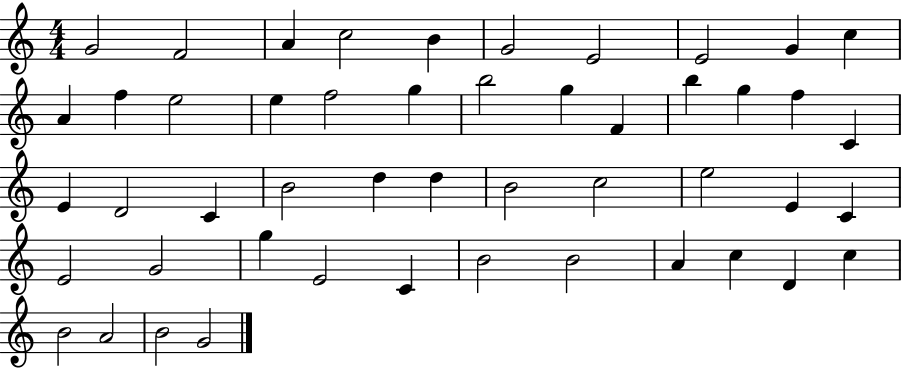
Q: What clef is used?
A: treble